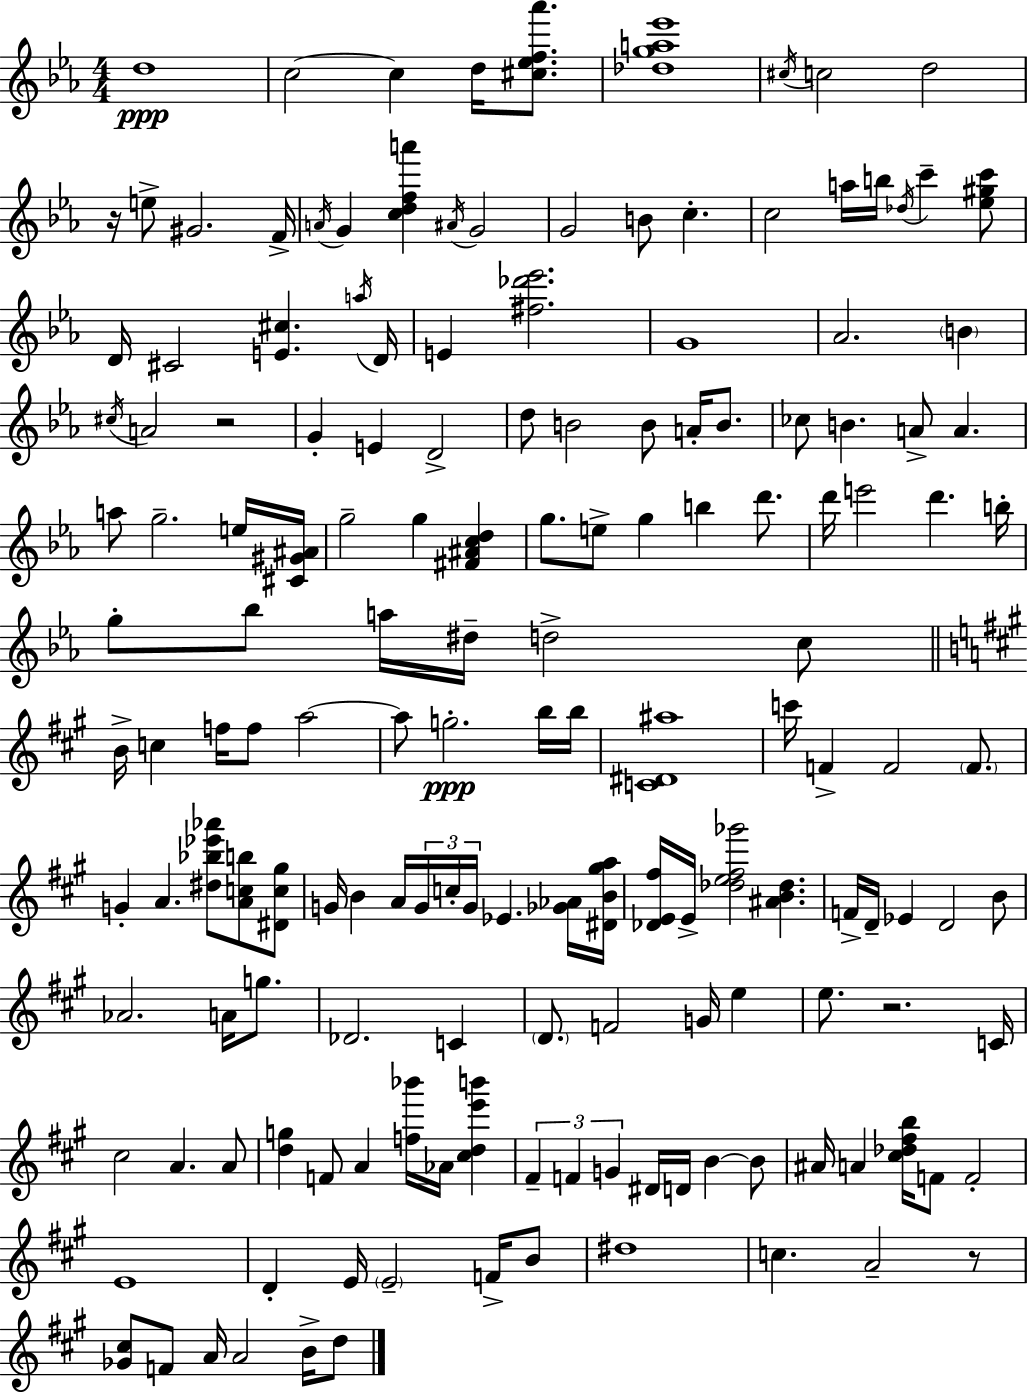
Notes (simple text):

D5/w C5/h C5/q D5/s [C#5,Eb5,F5,Ab6]/e. [Db5,G5,A5,Eb6]/w {C#5/s} C5/h D5/h R/s E5/e G#4/h. F4/s {A4/s} G4/q [C5,D5,F5,A6]/q {A#4/s} G4/h G4/h B4/e C5/q. C5/h A5/s B5/s {Db5/s} C6/q [Eb5,G#5,C6]/e D4/s C#4/h [E4,C#5]/q. {A5/s} D4/s E4/q [F#5,Db6,Eb6]/h. G4/w Ab4/h. B4/q {C#5/s} A4/h R/h G4/q E4/q D4/h D5/e B4/h B4/e A4/s B4/e. Cb5/e B4/q. A4/e A4/q. A5/e G5/h. E5/s [C#4,G#4,A#4]/s G5/h G5/q [F#4,A#4,C5,D5]/q G5/e. E5/e G5/q B5/q D6/e. D6/s E6/h D6/q. B5/s G5/e Bb5/e A5/s D#5/s D5/h C5/e B4/s C5/q F5/s F5/e A5/h A5/e G5/h. B5/s B5/s [C4,D#4,A#5]/w C6/s F4/q F4/h F4/e. G4/q A4/q. [D#5,Bb5,Eb6,Ab6]/e [A4,C5,B5]/e [D#4,C5,G#5]/e G4/s B4/q A4/s 3(G4/s C5/s G4/s) Eb4/q. [Gb4,Ab4]/s [D#4,B4,G#5,A5]/s [Db4,E4,F#5]/s E4/s [Db5,E5,F#5,Gb6]/h [A#4,B4,Db5]/q. F4/s D4/s Eb4/q D4/h B4/e Ab4/h. A4/s G5/e. Db4/h. C4/q D4/e. F4/h G4/s E5/q E5/e. R/h. C4/s C#5/h A4/q. A4/e [D5,G5]/q F4/e A4/q [F5,Bb6]/s Ab4/s [C#5,D5,E6,B6]/q 3(F#4/q F4/q G4/q) D#4/s D4/s B4/q B4/e A#4/s A4/q [C#5,Db5,F#5,B5]/s F4/e F4/h E4/w D4/q E4/s E4/h F4/s B4/e D#5/w C5/q. A4/h R/e [Gb4,C#5]/e F4/e A4/s A4/h B4/s D5/e